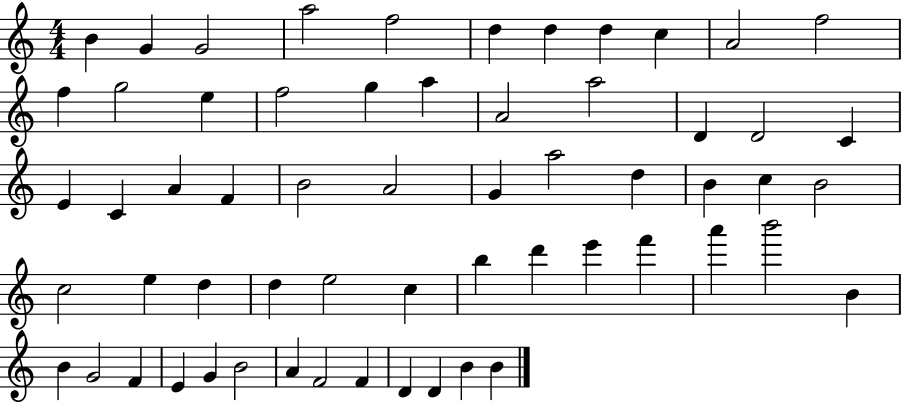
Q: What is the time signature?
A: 4/4